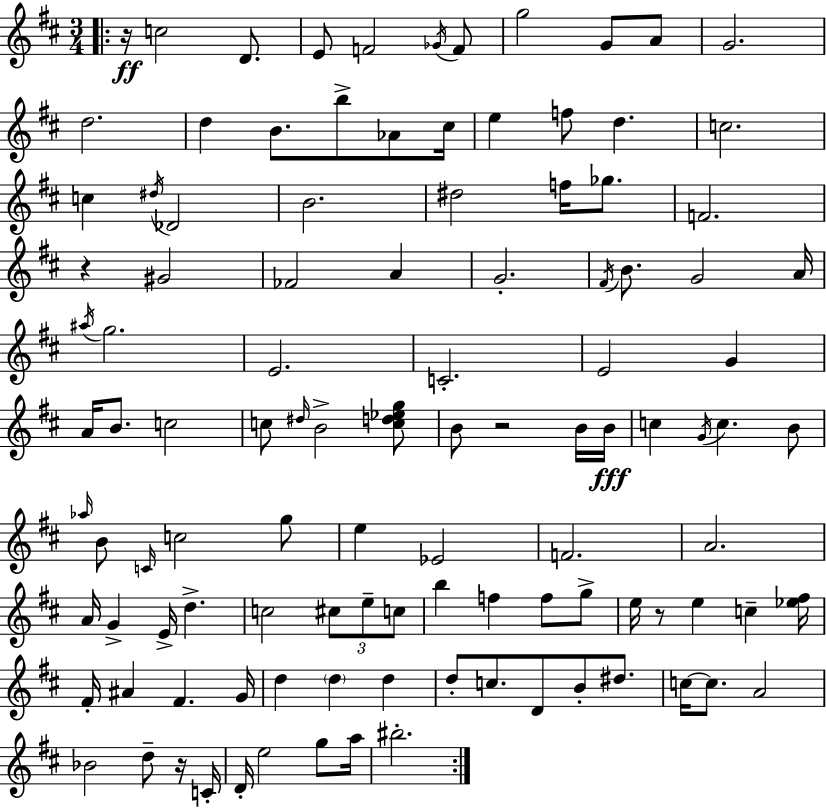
R/s C5/h D4/e. E4/e F4/h {Gb4/s} F4/e G5/h G4/e A4/e G4/h. D5/h. D5/q B4/e. B5/e Ab4/e C#5/s E5/q F5/e D5/q. C5/h. C5/q {D#5/s} Db4/h B4/h. D#5/h F5/s Gb5/e. F4/h. R/q G#4/h Fb4/h A4/q G4/h. {F#4/s} B4/e. G4/h A4/s {A#5/s} G5/h. E4/h. C4/h. E4/h G4/q A4/s B4/e. C5/h C5/e {D#5/s} B4/h [C5,D5,Eb5,G5]/e B4/e R/h B4/s B4/s C5/q {G4/s} C5/q. B4/e {Ab5/s} B4/e {C4/s} C5/h G5/e E5/q Eb4/h F4/h. A4/h. A4/s G4/q E4/s D5/q. C5/h 3(C#5/e E5/e C5/e) B5/q F5/q F5/e G5/e E5/s R/e E5/q C5/q [Eb5,F#5]/s F#4/s A#4/q F#4/q. G4/s D5/q D5/q D5/q D5/e C5/e. D4/e B4/e D#5/e. C5/s C5/e. A4/h Bb4/h D5/e R/s C4/s D4/s E5/h G5/e A5/s B#5/h.